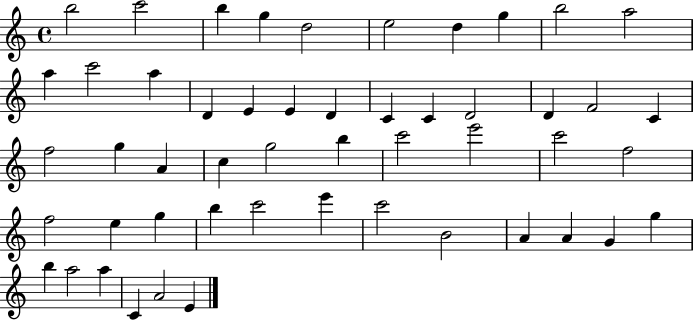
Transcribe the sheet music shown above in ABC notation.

X:1
T:
M:C
L:1/8
K:C
b4 c'4 | b2 g2 d4 | e4 d2 g2 | b4 a4 |
a2 c'4 a2 | D2 E2 E2 D2 | C2 C2 D4 | D2 F4 C2 |
f4 g2 A2 | c2 g4 b2 | c'4 e'4 | c'4 f4 |
f4 e2 g2 | b2 c'4 e'2 | c'4 B4 | A2 A2 G2 g2 |
b2 a4 a2 | C2 A4 E2 |]